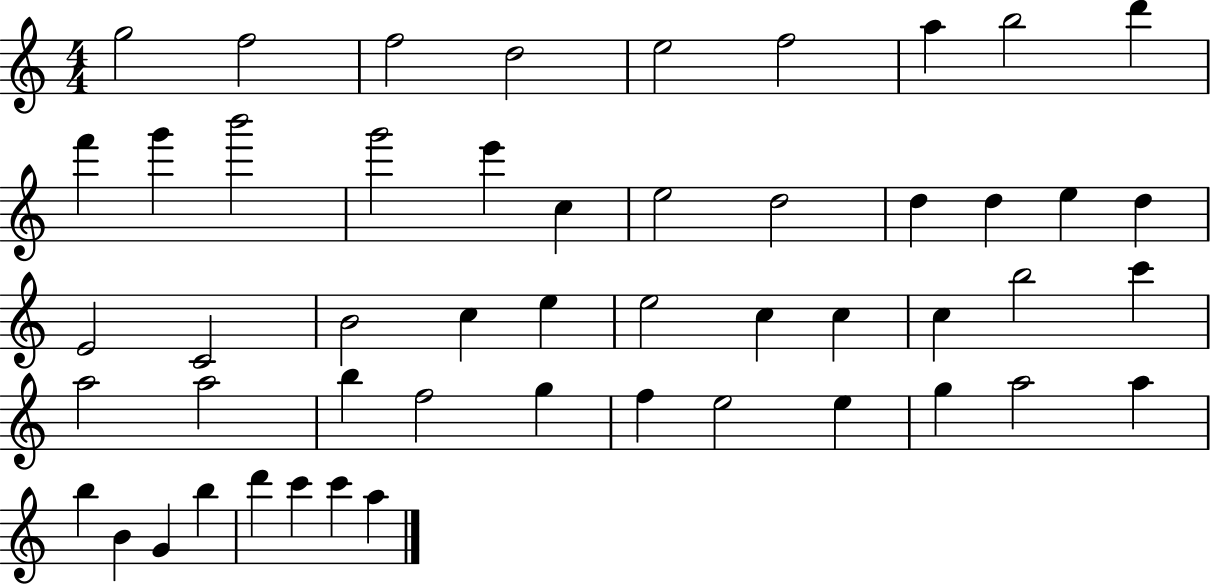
G5/h F5/h F5/h D5/h E5/h F5/h A5/q B5/h D6/q F6/q G6/q B6/h G6/h E6/q C5/q E5/h D5/h D5/q D5/q E5/q D5/q E4/h C4/h B4/h C5/q E5/q E5/h C5/q C5/q C5/q B5/h C6/q A5/h A5/h B5/q F5/h G5/q F5/q E5/h E5/q G5/q A5/h A5/q B5/q B4/q G4/q B5/q D6/q C6/q C6/q A5/q